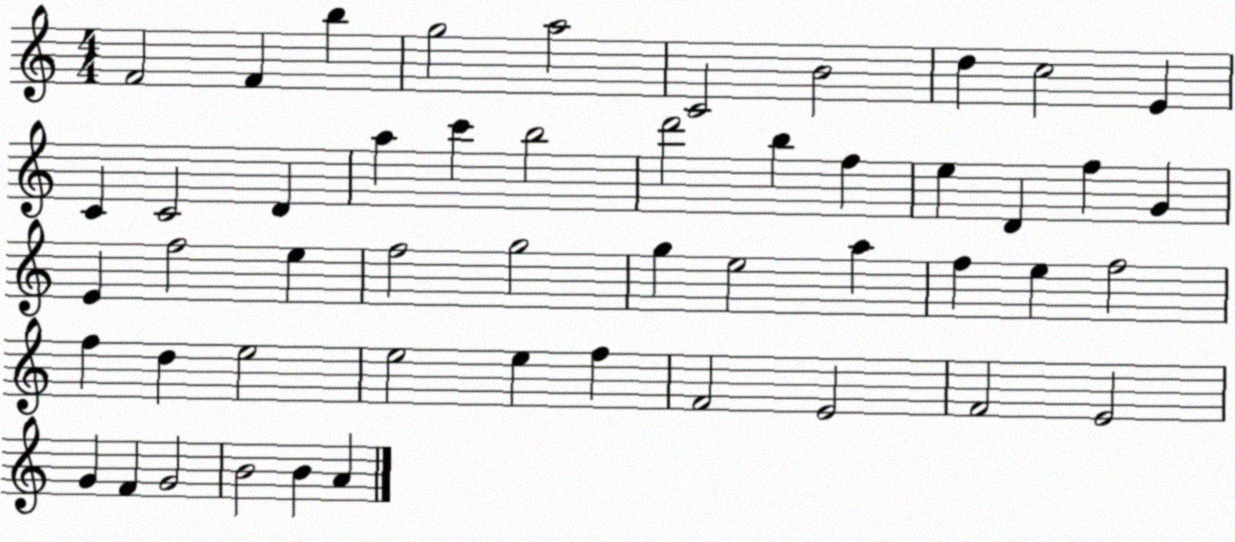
X:1
T:
M:4/4
L:1/8
K:C
F4 F2 b2 | g4 a4 | C4 B4 | d2 c4 E2 |
C2 C4 D2 | a2 c'2 b4 | d'4 b2 f2 | e2 D2 f2 G2 |
E2 f4 e2 | f4 g4 | g2 e4 a2 | f2 e2 f4 |
f2 d2 e4 | e4 e2 f2 | F4 E4 | F4 E4 |
G2 F2 G4 | B4 B2 A2 |]